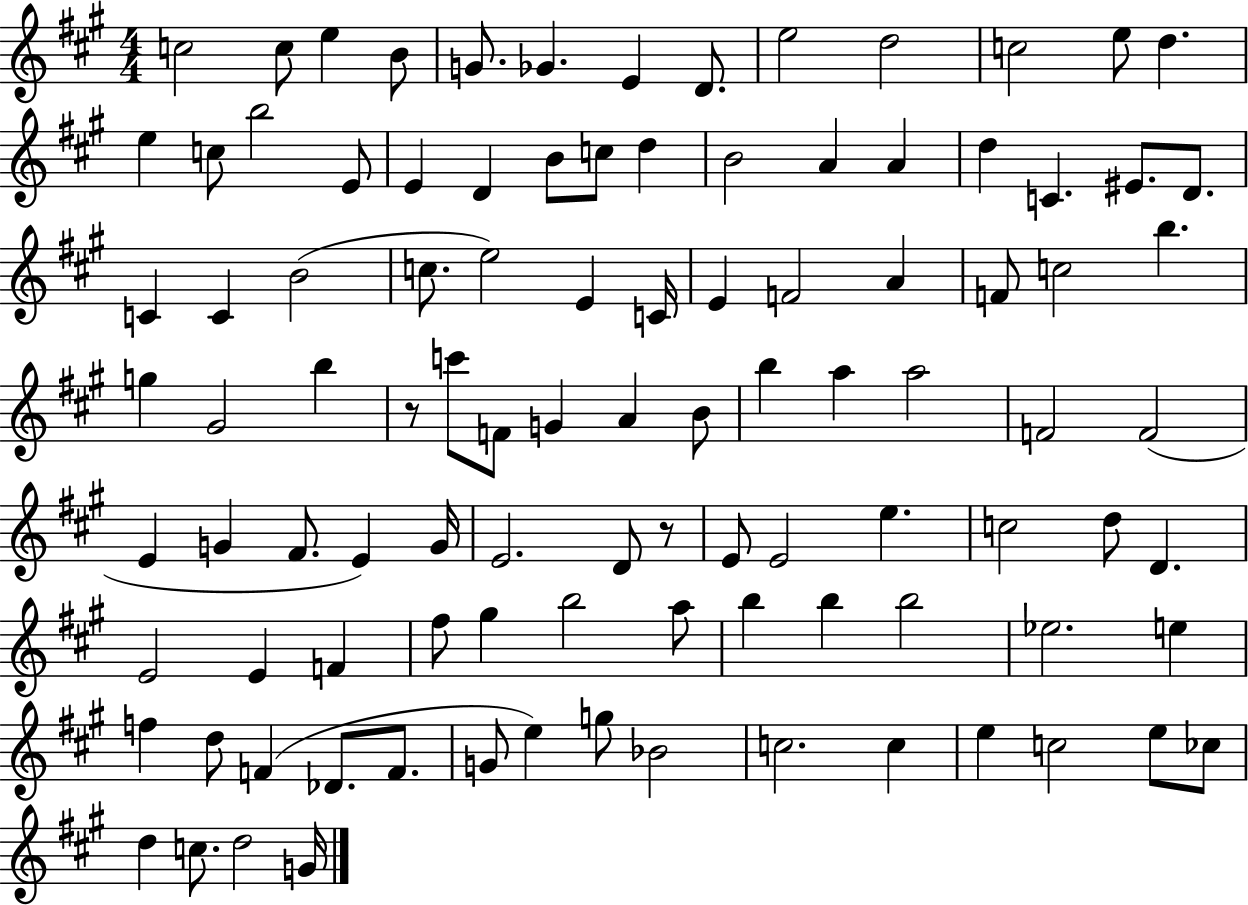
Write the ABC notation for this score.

X:1
T:
M:4/4
L:1/8
K:A
=c4 =c e2 B | =G3/2 _G3 E2 D3/2 | e4 d4 | =c4 e d3 |
e2 =c b4 E | E2 D2 B =c d2 | B4 A2 A2 | d2 =C3 ^E3/2 D3/2 |
=C2 =C2 (B4 | =c3/2 e4) E2 =C/2 | E2 =F4 A2 | =F =c4 b3 |
=g2 ^G4 b2 | z =c' =F =G2 A2 B | b2 a2 a4 | =F4 (=F4 |
E2 =G2 F3/2 E2) =G/2 | E6 D z | E E4 e3 | =c4 d D3 |
E4 E2 =F2 | f g2 b4 a | b2 b2 b4 | _e6 =e2 |
=f2 d (=F2 _D3/2 =F3/2 | =G e2) =g _B4 | =c6 =c2 | e2 =c4 e _c |
d2 =c3/2 d4 =G/2 |]